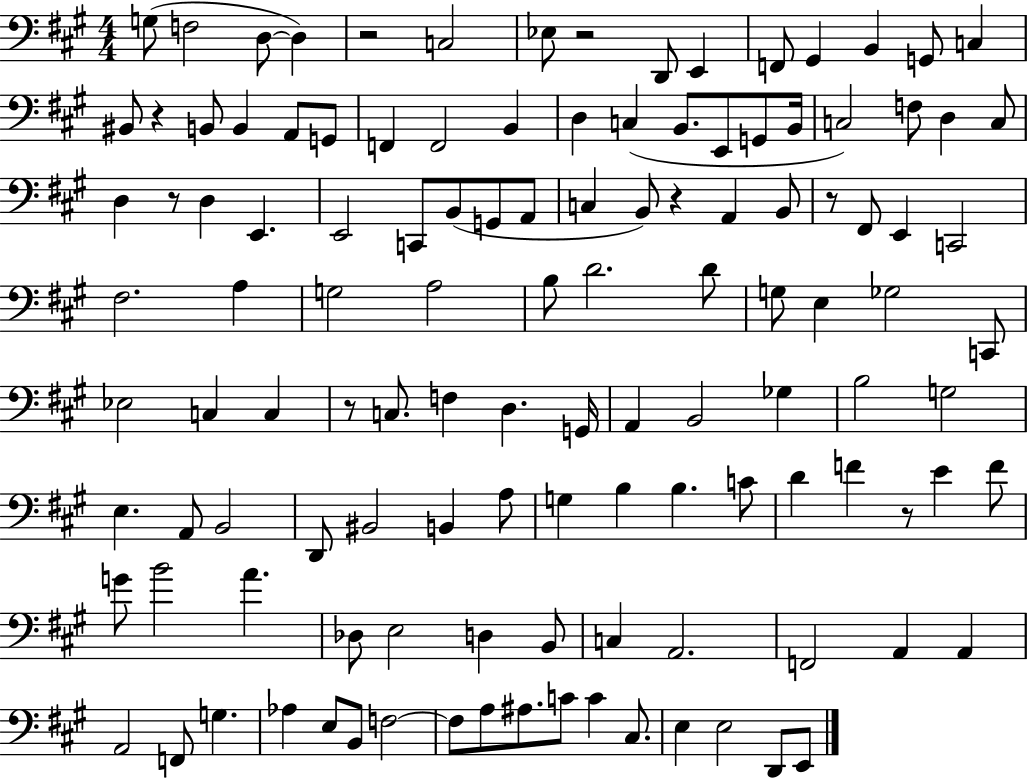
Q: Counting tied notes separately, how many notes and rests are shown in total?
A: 121